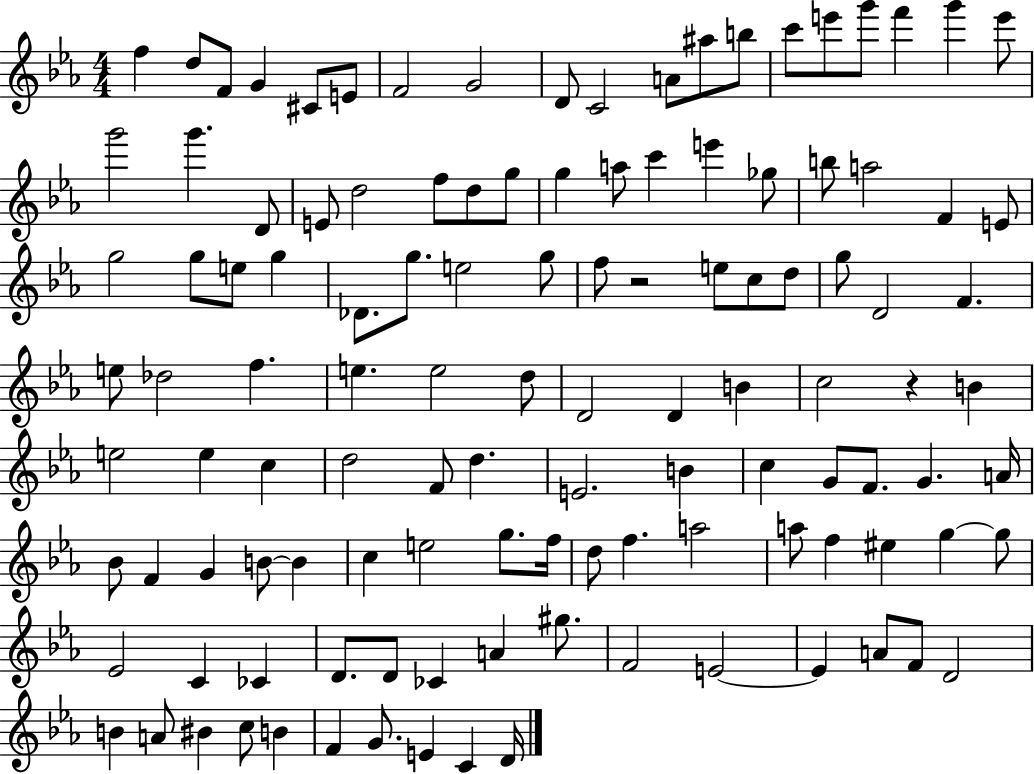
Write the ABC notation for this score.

X:1
T:
M:4/4
L:1/8
K:Eb
f2 d F G2 ^C =E | F4 G4 | D C4 =A ^a =b | c' =e' g' f'2 g'2 =e' |
g'4 g'3 D | =E d4 f d g | g2 =a c'2 =e'2 _g | =b =a4 F2 =E |
g4 g =e g2 | _D3/2 g3/2 =e4 g | f z4 =e c d | g D4 F3 |
=e _d4 f3 | =e3 =e4 d | D4 D2 =B2 | c4 z2 =B2 |
=e4 =e2 c2 | d4 F d3 | =E6 =B2 | c2 G F3/2 G3 =A/2 |
B F2 G2 =B- =B2 | c2 =e4 g3/2 f/2 | d f3 =a4 | =a f2 ^e2 g2- g |
E4 C2 _C2 | D3/2 D _C2 =A2 ^g3/2 | F4 =E4- | =E2 =A F D4 |
=B2 =A ^B2 c =B2 | F2 G3/2 =E2 C2 D/2 |]